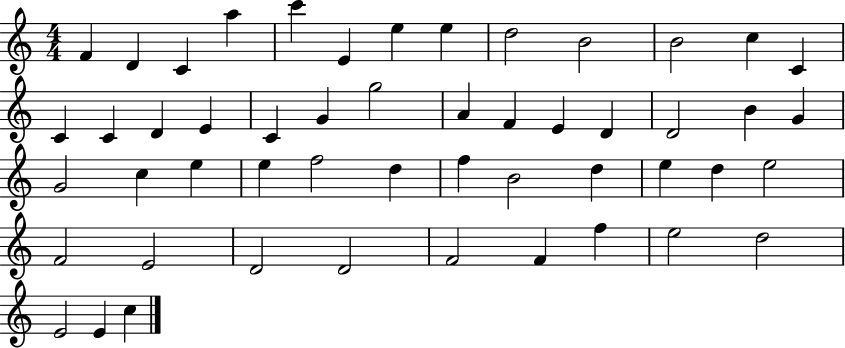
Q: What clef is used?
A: treble